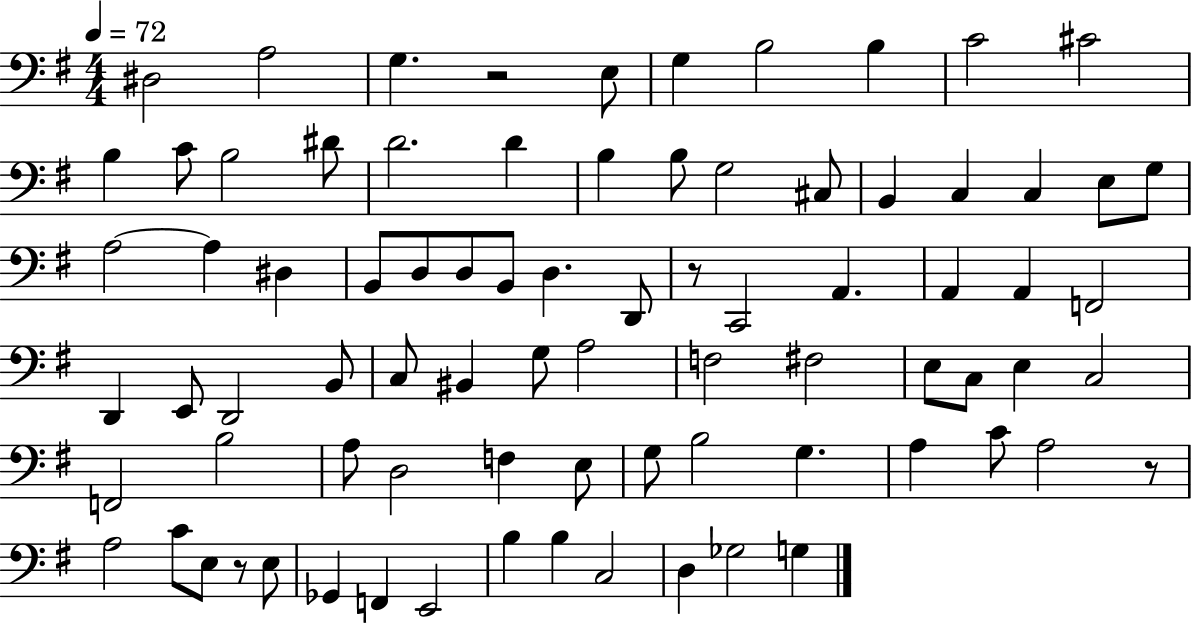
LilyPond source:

{
  \clef bass
  \numericTimeSignature
  \time 4/4
  \key g \major
  \tempo 4 = 72
  dis2 a2 | g4. r2 e8 | g4 b2 b4 | c'2 cis'2 | \break b4 c'8 b2 dis'8 | d'2. d'4 | b4 b8 g2 cis8 | b,4 c4 c4 e8 g8 | \break a2~ a4 dis4 | b,8 d8 d8 b,8 d4. d,8 | r8 c,2 a,4. | a,4 a,4 f,2 | \break d,4 e,8 d,2 b,8 | c8 bis,4 g8 a2 | f2 fis2 | e8 c8 e4 c2 | \break f,2 b2 | a8 d2 f4 e8 | g8 b2 g4. | a4 c'8 a2 r8 | \break a2 c'8 e8 r8 e8 | ges,4 f,4 e,2 | b4 b4 c2 | d4 ges2 g4 | \break \bar "|."
}